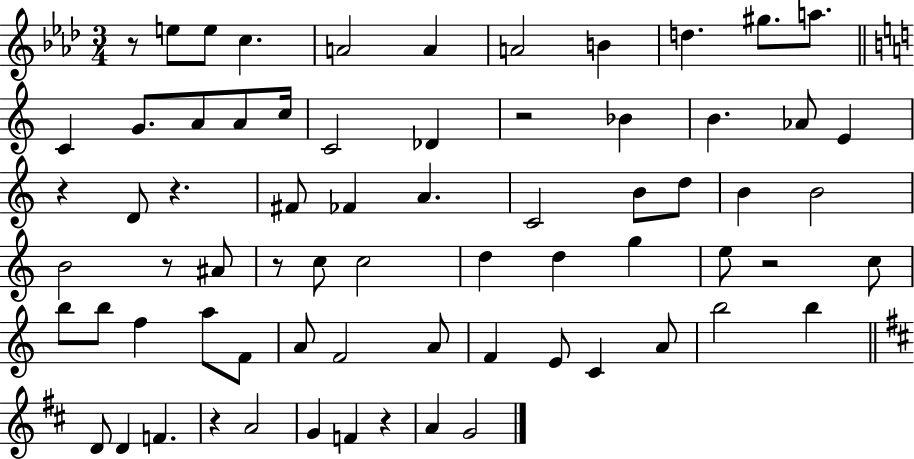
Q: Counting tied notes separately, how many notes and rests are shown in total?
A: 70